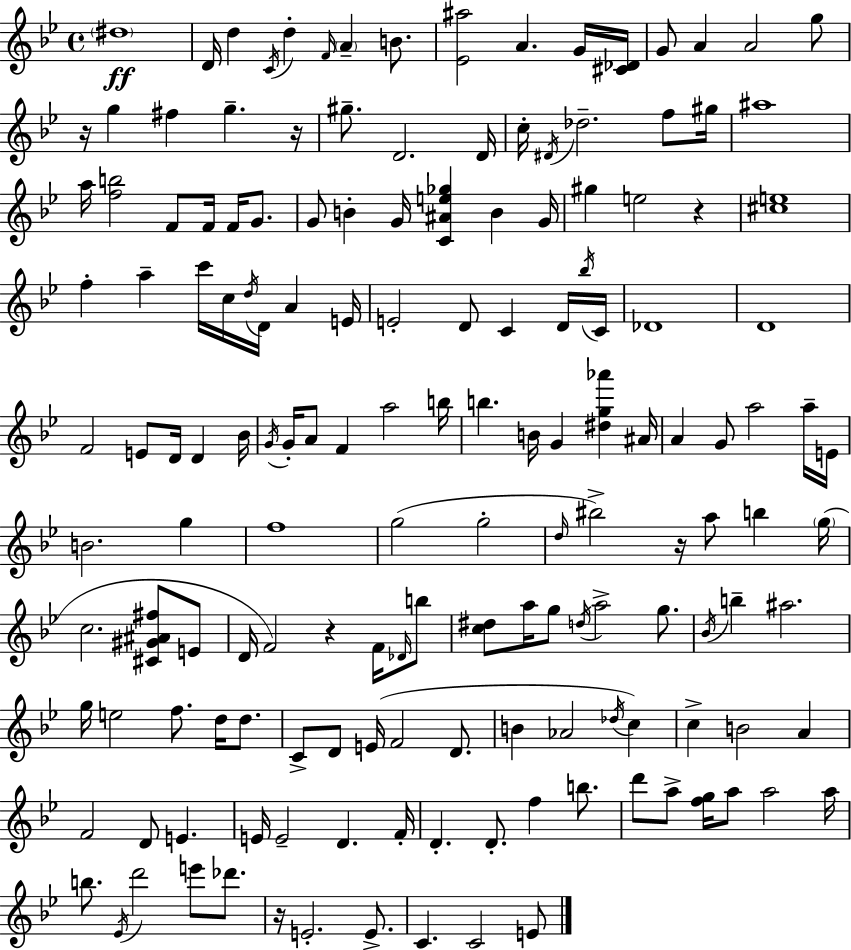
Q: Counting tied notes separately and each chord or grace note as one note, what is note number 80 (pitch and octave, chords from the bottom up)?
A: E4